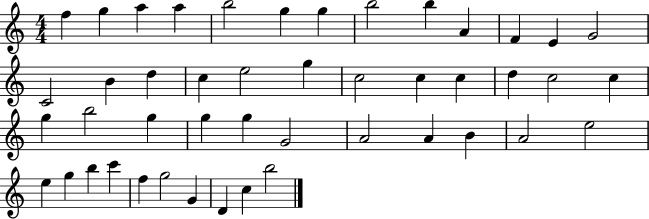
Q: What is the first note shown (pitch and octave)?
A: F5